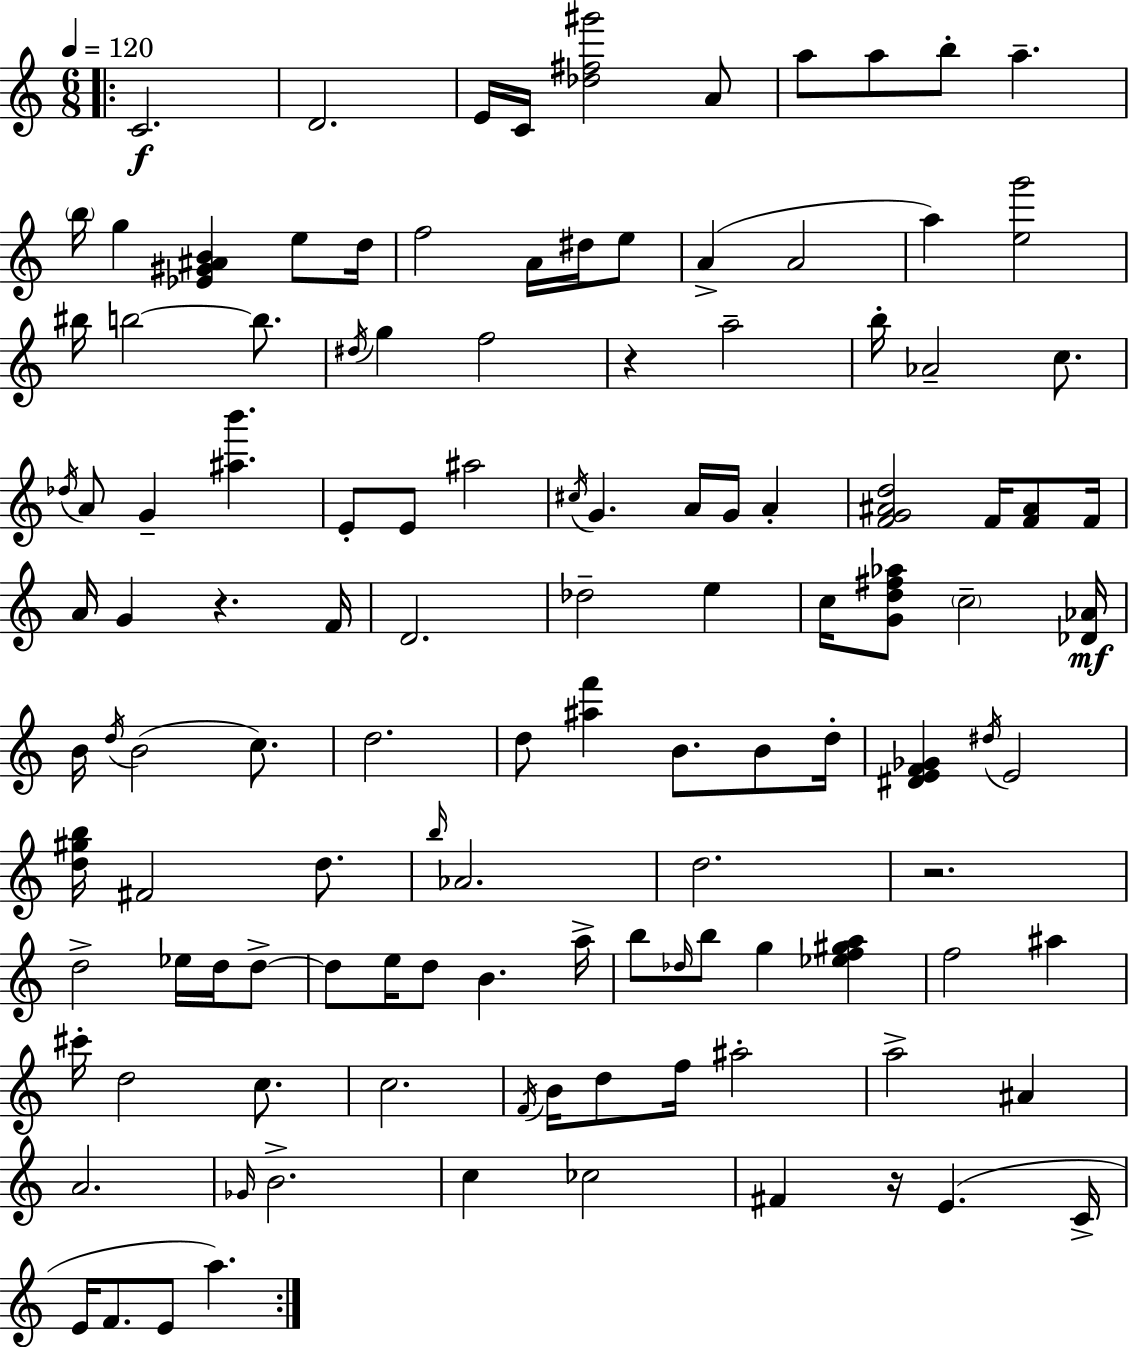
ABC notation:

X:1
T:
M:6/8
L:1/8
Q:1/4=120
K:Am
|: !f!C6 | D6 | E/2 C/2 [_d^f^g']4 A | a a .b !tenuto!a3 |
b/2 g2 [_E^G^AB]2 =e d/2 | f4 A/2 ^d/2 e | (!accent!A2 A4 | a2) [eg']4 |
^b/2 =b4- =b3/2 | {/^d/2} g2 f4 | z2 !tenuto!a4 | .b/2 !tenuto!_A4 c3/2 |
{/_d/2} A !tenuto!G2 [^ab']3 | .E E ^a4 | {/^c/2} G3 A/2 G/2 .A2 | [FG^Ad]4 F/2 [F^A] F/2 |
A/2 G2 z3 F/2 | D6 | !tenuto!_d4 e2 | c/2 [Gd^f_a] !tenuto!c4 !mf![_D_A]/2 |
B/2 {/d/2} (B4 c3/2) | d6 | d [^af']2 B3/2 B .d/2 | [^DEF_G]2 {/^d/2} E4 |
[d^gb]/2 ^F4 d3/2 | {b/2} _A6 | d6 | z6 |
!accent!d4 _e/2 d/2 !accent!d- | d e/2 d B3 !accent!a/2 | b {_d/2} b g2 [_ef^ga]2 | f4 ^a2 |
.^c'/2 d4 =c3/2 | c6 | {/F/2} B/2 d f/2 .^a4 | !accent!a4 ^A2 |
A6 | {_G/2} !accent!B6 | c2 _c4 | ^F2 z/2 (E3 !accent!C/2 |
E/2 F3/2 E a3) :|